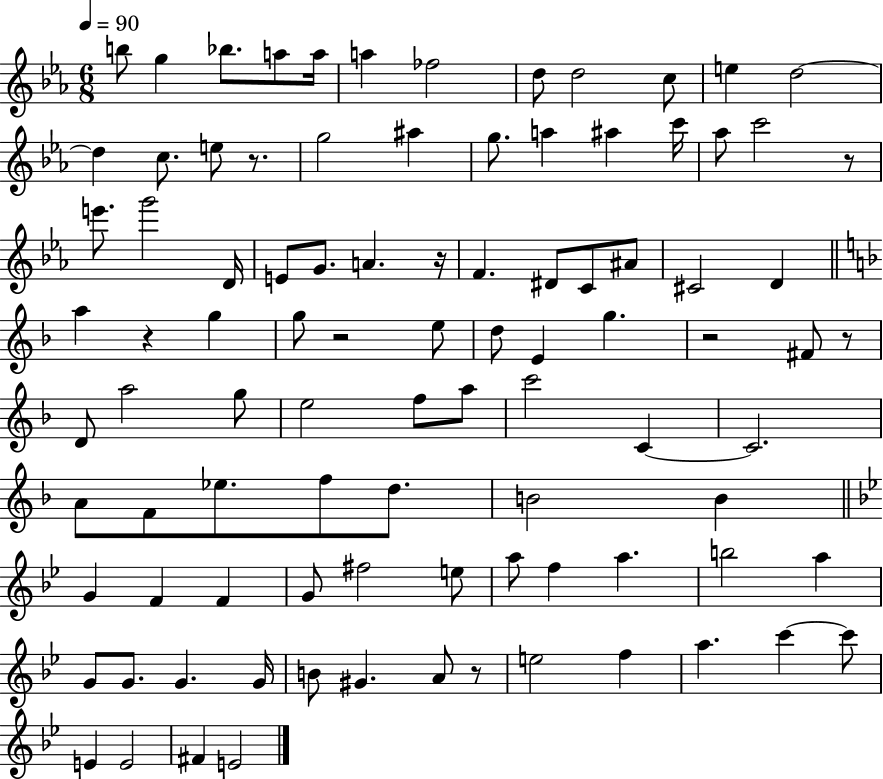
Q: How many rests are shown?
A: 8